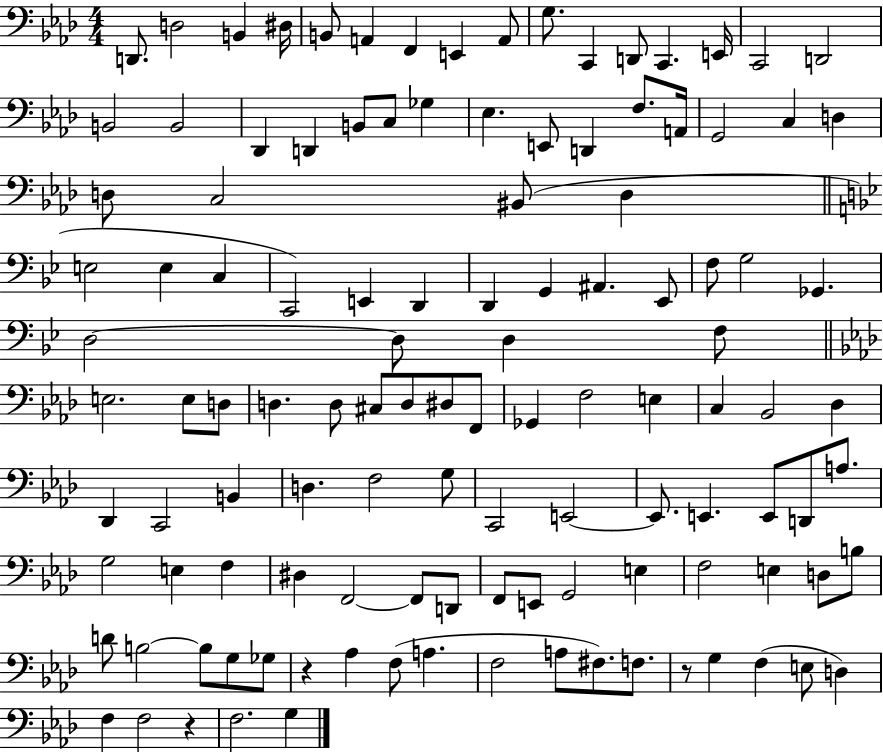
X:1
T:
M:4/4
L:1/8
K:Ab clef=bass
=D,,3/2 =D,4 =B,,2 ^D,/2 | =B,, =A,,2 F,,2 =E,,2 =A,, | G,3/2 C,,2 =D,, C,,3 =E,,/2 | C,,4 =D,,4 |
=B,,4 =B,,4 | D,,2 =D,,2 =B,, C, _G,2 | E,3 =E,, =D,,2 F,3/2 =A,,/2 | G,,4 C,2 =D,2 |
=D, C,4 (^B,, =D,2 ||
K:Gm clef=bass
=E,4 =E,2 C,2 | C,,4) =E,,2 D,,2 | D,,2 G,,2 ^A,,3 E,, | F, G,4 _G,,3 |
D,4- D, D,2 F, ||
K:Ab clef=bass
=E,6 =E, =D, | =D,3 =D, ^C, =D, ^D, F,, | _G,,2 F,4 =E,2 | C,2 B,,4 D,2 |
D,,2 C,,4 =B,,2 | =D,3 F,4 G, | C,,4 =E,,4- | =E,,3/2 =E,,3 =E,, =D,, =A,3/2 |
G,4 =E,2 F,2 | ^D,2 F,,4- F,, =D,, | F,, =E,, G,,4 =E,2 | F,4 =E,2 =D, =B, |
=D =B,4- =B, G, _G, | z2 A,2 (F, =A,3 | F,4 =A, ^F,3/2) =F,3/2 | z G,2 (F,2 =E, =D,2) |
F,2 F,4 z2 | F,6 G,2 |]